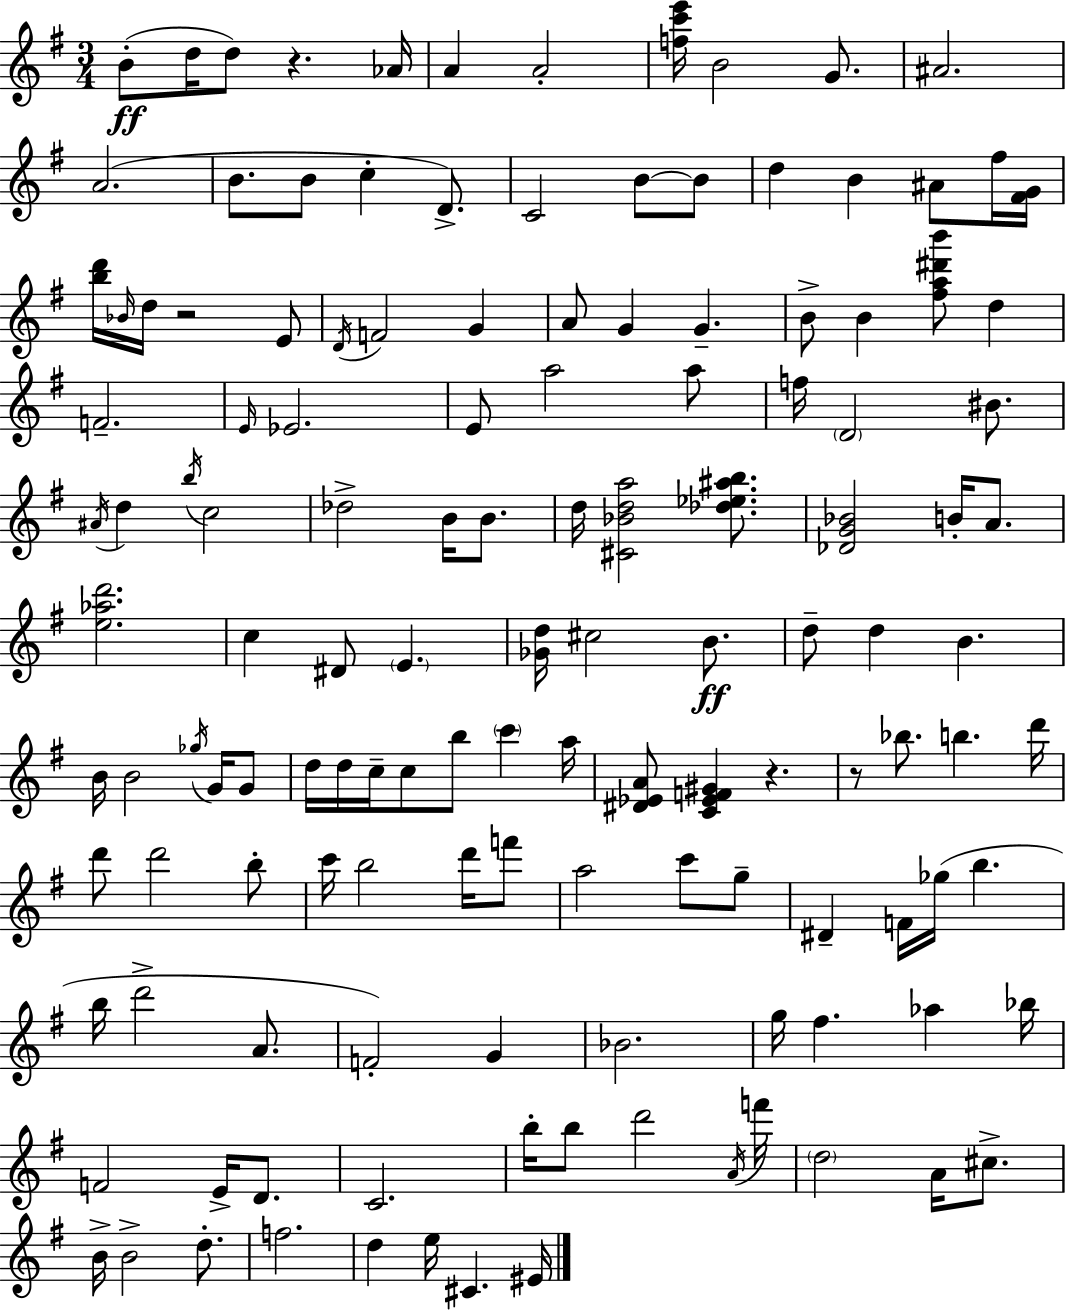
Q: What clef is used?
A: treble